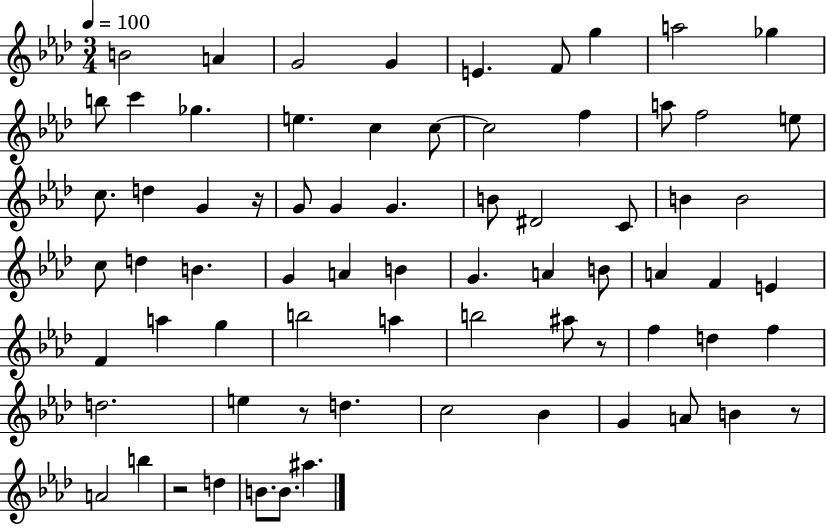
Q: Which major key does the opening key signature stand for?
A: Ab major